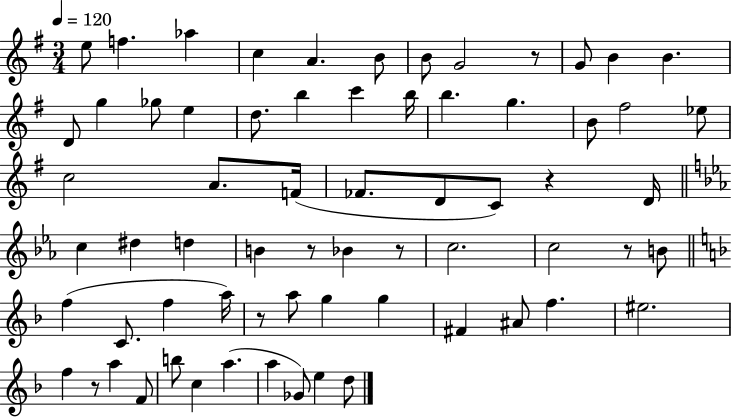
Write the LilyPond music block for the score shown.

{
  \clef treble
  \numericTimeSignature
  \time 3/4
  \key g \major
  \tempo 4 = 120
  e''8 f''4. aes''4 | c''4 a'4. b'8 | b'8 g'2 r8 | g'8 b'4 b'4. | \break d'8 g''4 ges''8 e''4 | d''8. b''4 c'''4 b''16 | b''4. g''4. | b'8 fis''2 ees''8 | \break c''2 a'8. f'16( | fes'8. d'8 c'8) r4 d'16 | \bar "||" \break \key ees \major c''4 dis''4 d''4 | b'4 r8 bes'4 r8 | c''2. | c''2 r8 b'8 | \break \bar "||" \break \key d \minor f''4( c'8. f''4 a''16) | r8 a''8 g''4 g''4 | fis'4 ais'8 f''4. | eis''2. | \break f''4 r8 a''4 f'8 | b''8 c''4 a''4.( | a''4 ges'8) e''4 d''8 | \bar "|."
}